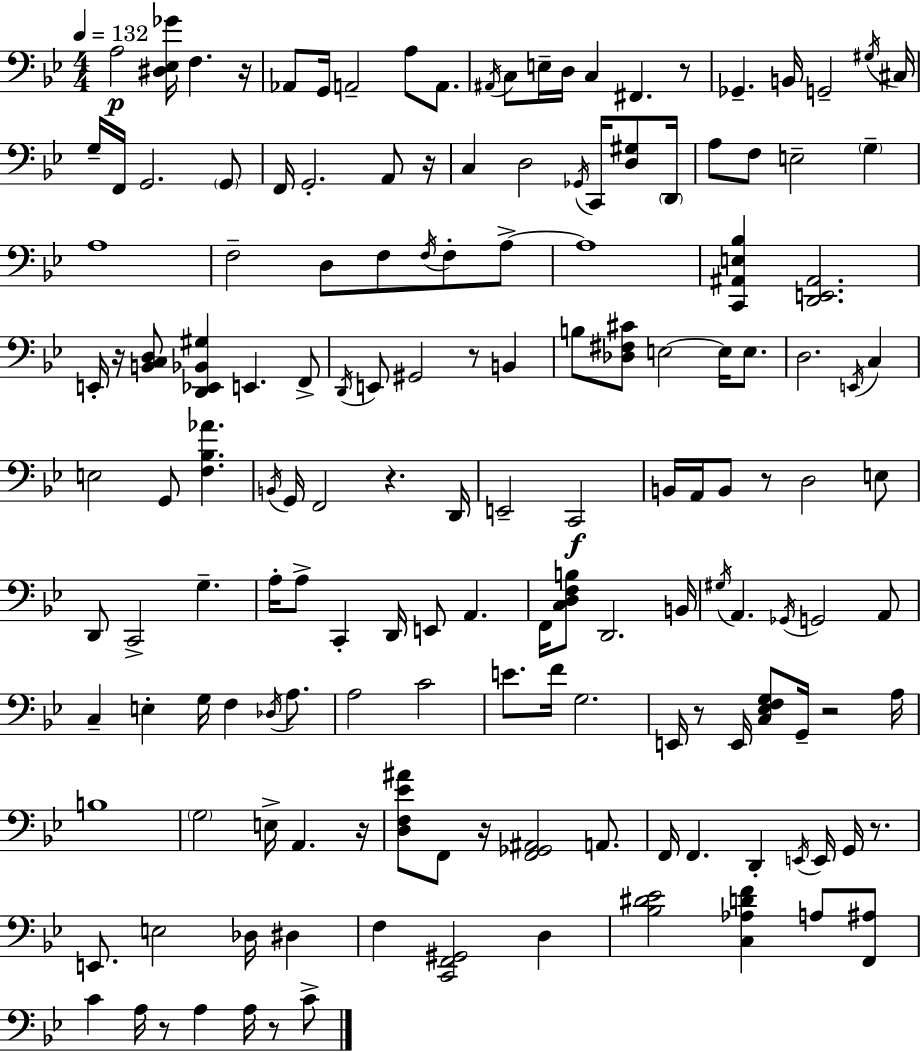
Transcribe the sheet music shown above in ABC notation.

X:1
T:
M:4/4
L:1/8
Q:1/4=132
K:Gm clef=bass
!p!A,4 [^D,E,_G]/2 F,3 z/2 | _A,, G,,/2 !tenuto!=A,,4 =A, =A,,3/2 | {/^A,,/2} C, !tenuto!=E,/2 D,/2 C,2 ^F,,3 z | !tenuto!_G,,3 =B,,/2 !tenuto!=G,,4 {/^G,/2} ^C,/2 |
!tenuto!G,/2 F,,/2 G,,6 G,, | F,,/2 .G,,6 A,, z/2 | C,2 D,4 {/_G,,/2} C,,/2 [D,^G,] D,,/2 | A, F, !tenuto!=E,4 !tenuto!G,2 |
A,8 | !tenuto!F,4 D, F, {/F,/2} .F, !accent!A,- | A,8 | [C,,^A,,=E,B,]2 [D,,=E,,^A,,]6 |
.=E,,/2 z/2 [=B,,C,D,] [D,,_E,,_B,,^G,]2 =E,,3 !accent!F,, | {/D,,/2} =E,, ^G,,4 z =B,,2 | =B, [_D,^F,^C] =E,4- =E,/2 =E,3/2 | D,6 {/=E,,/2} C,2 |
=E,4 G,, [F,B,_A]3 | {/=B,,/2} G,,/2 F,,4 z3 D,,/2 | !tenuto!=E,,4 !f!C,,4 | =B,,/2 A,,/2 =B,, z D,4 =E, |
D,, !accent!C,,4 !tenuto!G,3 | .A,/2 !accent!A, .C,,2 D,,/2 =E,, A,,3 | F,,/2 [C,D,F,=B,] D,,6 =B,,/2 | {/^G,/2} A,,3 {/_G,,/2} =G,,4 A,, |
!tenuto!C,2 .=E,2 G,/2 F,2 {/_D,/2} A,3/2 | A,4 C4 | =E3/2 F/2 G,6 | =E,,/2 z =E,,/2 [C,_E,F,G,] !tenuto!G,,/2 z4 A,/2 |
=B,8 | G,4 !accent!=E,/2 A,,3 z/2 | [D,F,E^A] F,, z/2 [F,,_G,,^A,,]4 =A,,3/2 | F,,/2 F,,3 .D,,2 {/=E,,/2} =E,,/2 G,,/2 z3/2 |
=E,,3/2 =E,4 _D,/2 ^D,2 | F,2 [C,,F,,^G,,]4 D,2 | [B,^DE]4 [C,_A,=DF]2 =A, [F,,^A,] | C2 A,/2 z A,2 A,/2 z !accent!C |]